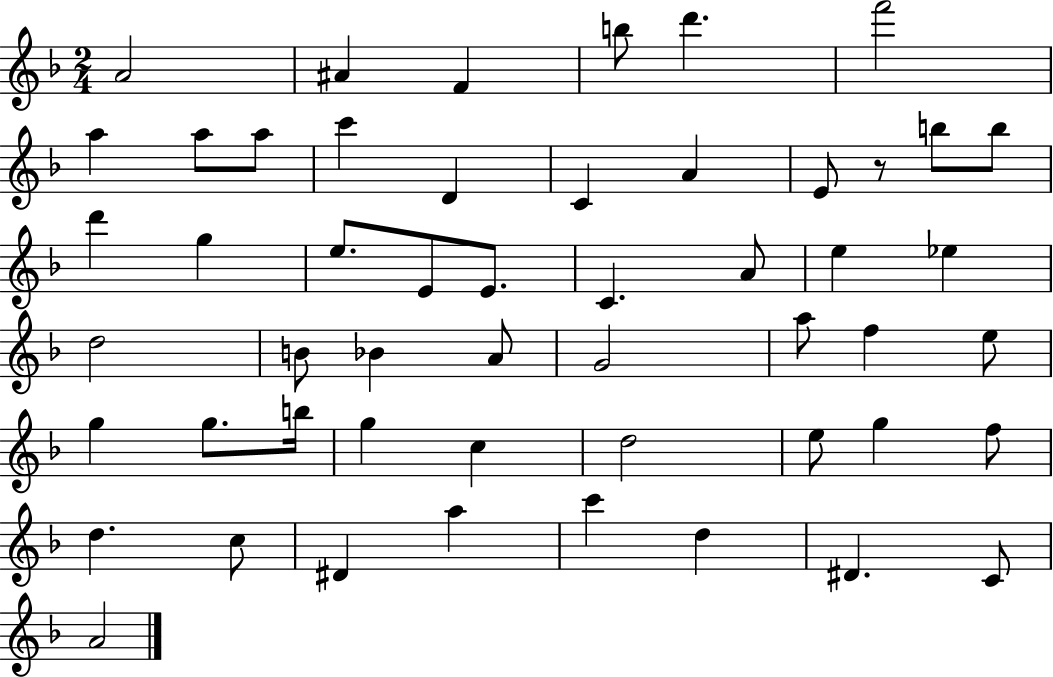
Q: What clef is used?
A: treble